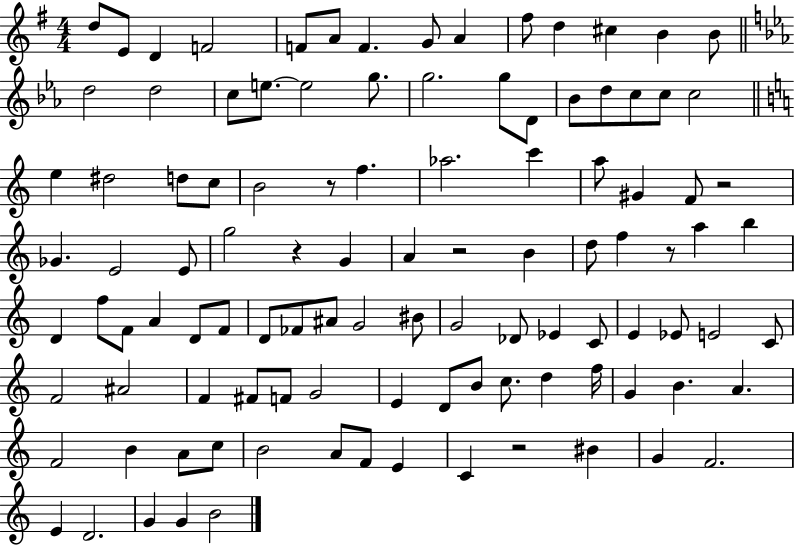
{
  \clef treble
  \numericTimeSignature
  \time 4/4
  \key g \major
  d''8 e'8 d'4 f'2 | f'8 a'8 f'4. g'8 a'4 | fis''8 d''4 cis''4 b'4 b'8 | \bar "||" \break \key ees \major d''2 d''2 | c''8 e''8.~ e''2 g''8. | g''2. g''8 d'8 | bes'8 d''8 c''8 c''8 c''2 | \break \bar "||" \break \key c \major e''4 dis''2 d''8 c''8 | b'2 r8 f''4. | aes''2. c'''4 | a''8 gis'4 f'8 r2 | \break ges'4. e'2 e'8 | g''2 r4 g'4 | a'4 r2 b'4 | d''8 f''4 r8 a''4 b''4 | \break d'4 f''8 f'8 a'4 d'8 f'8 | d'8 fes'8 ais'8 g'2 bis'8 | g'2 des'8 ees'4 c'8 | e'4 ees'8 e'2 c'8 | \break f'2 ais'2 | f'4 fis'8 f'8 g'2 | e'4 d'8 b'8 c''8. d''4 f''16 | g'4 b'4. a'4. | \break f'2 b'4 a'8 c''8 | b'2 a'8 f'8 e'4 | c'4 r2 bis'4 | g'4 f'2. | \break e'4 d'2. | g'4 g'4 b'2 | \bar "|."
}